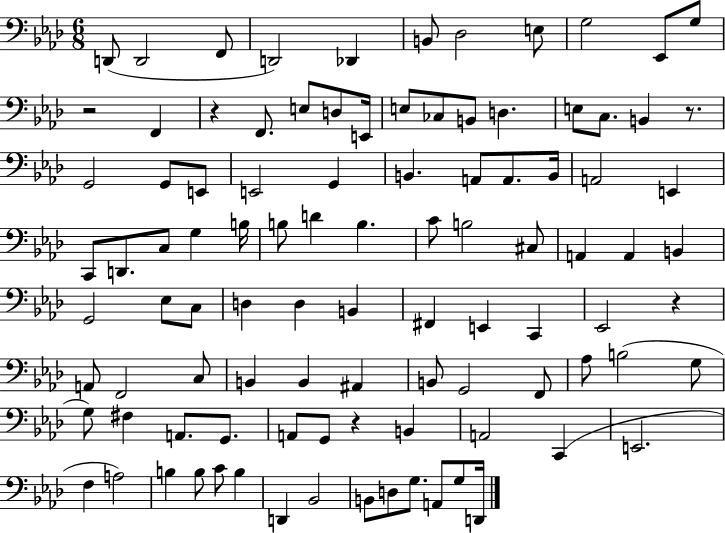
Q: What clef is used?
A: bass